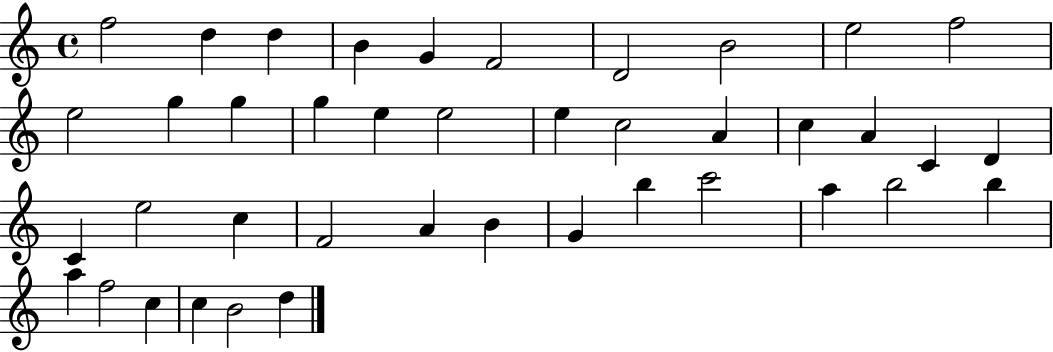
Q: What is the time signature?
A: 4/4